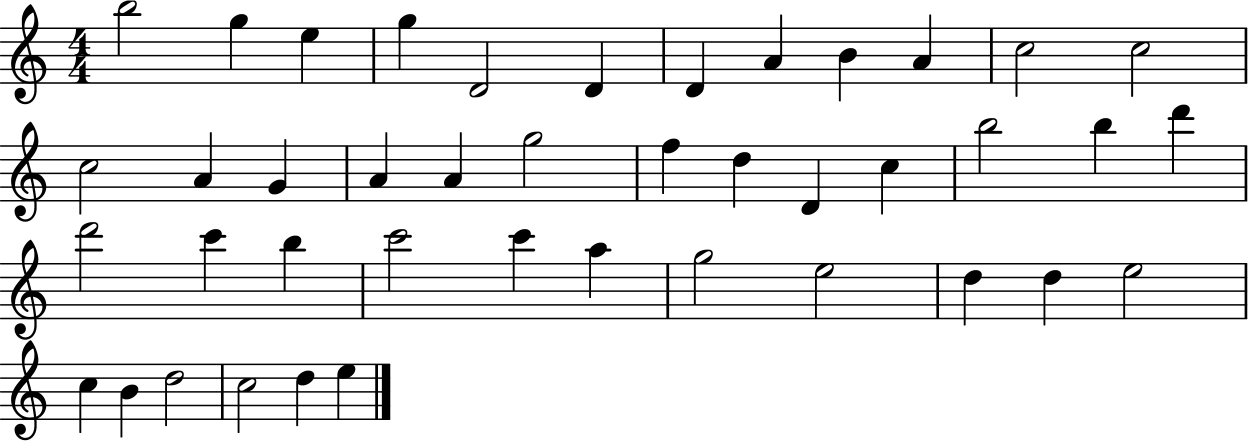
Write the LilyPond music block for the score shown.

{
  \clef treble
  \numericTimeSignature
  \time 4/4
  \key c \major
  b''2 g''4 e''4 | g''4 d'2 d'4 | d'4 a'4 b'4 a'4 | c''2 c''2 | \break c''2 a'4 g'4 | a'4 a'4 g''2 | f''4 d''4 d'4 c''4 | b''2 b''4 d'''4 | \break d'''2 c'''4 b''4 | c'''2 c'''4 a''4 | g''2 e''2 | d''4 d''4 e''2 | \break c''4 b'4 d''2 | c''2 d''4 e''4 | \bar "|."
}